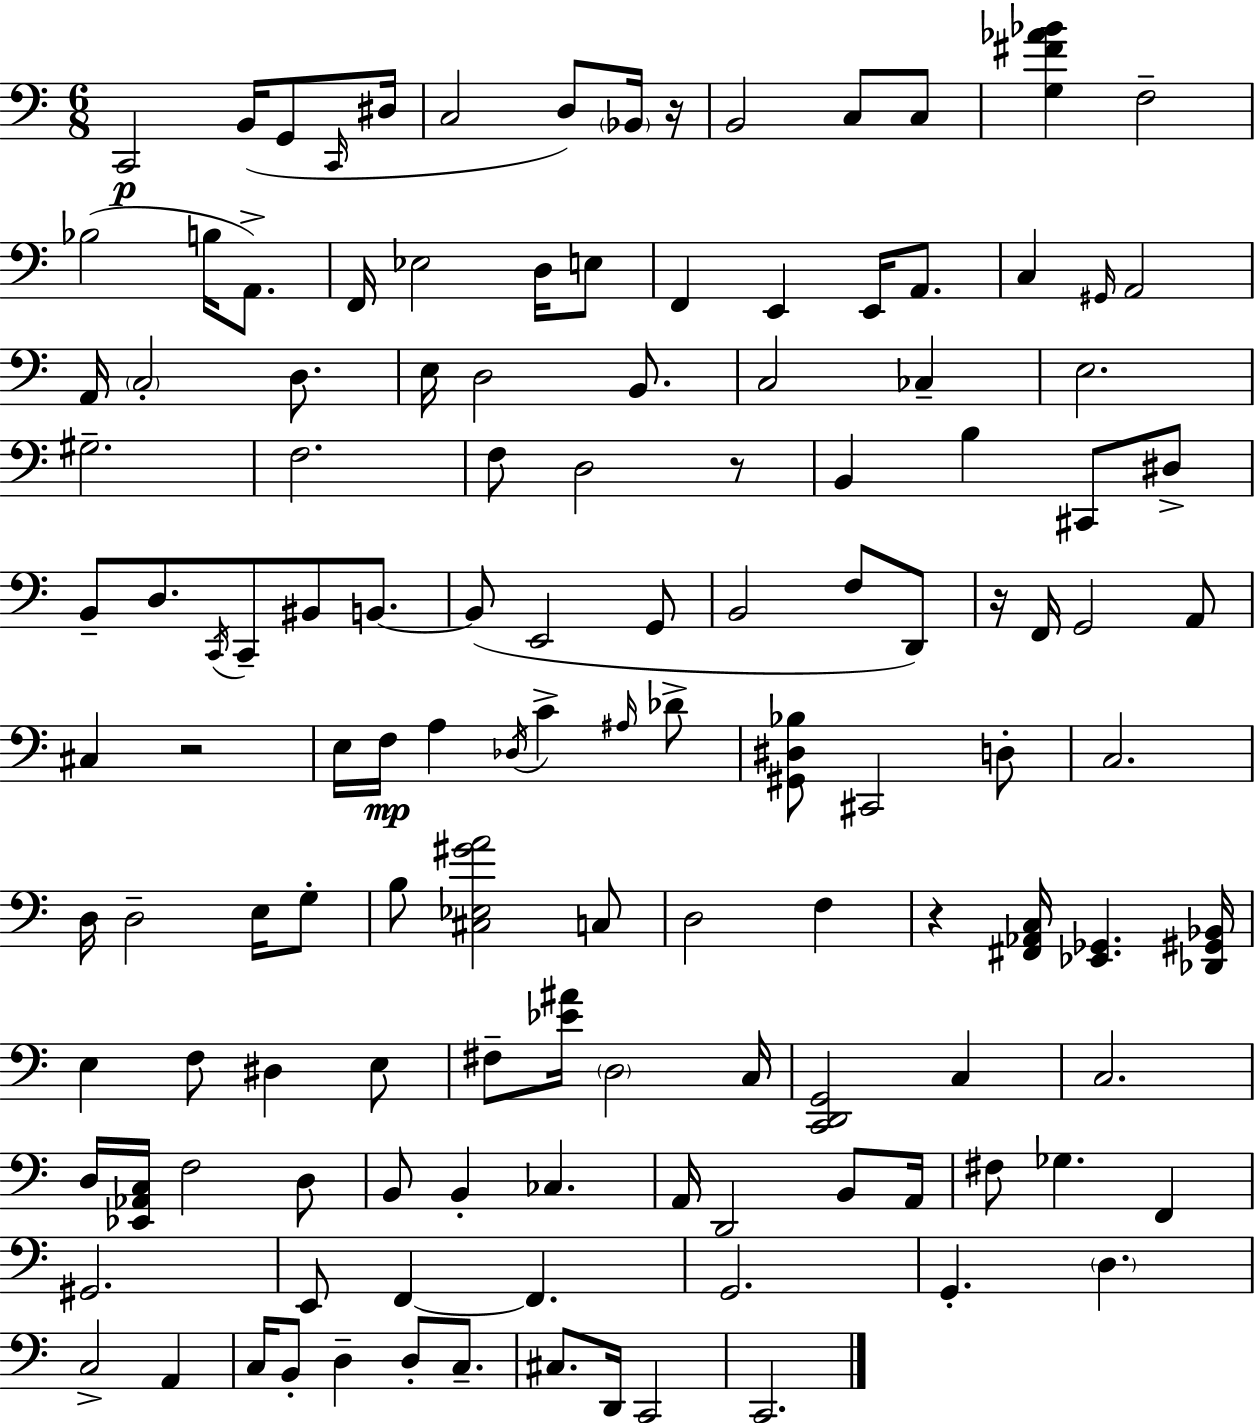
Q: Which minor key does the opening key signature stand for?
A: A minor